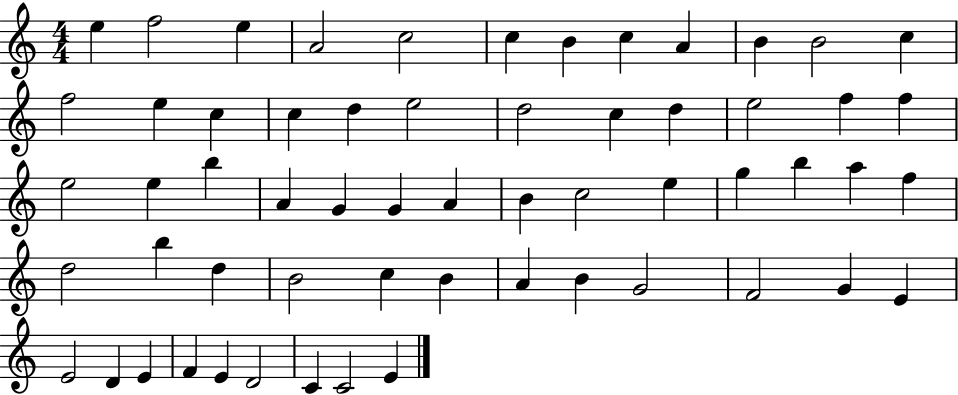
E5/q F5/h E5/q A4/h C5/h C5/q B4/q C5/q A4/q B4/q B4/h C5/q F5/h E5/q C5/q C5/q D5/q E5/h D5/h C5/q D5/q E5/h F5/q F5/q E5/h E5/q B5/q A4/q G4/q G4/q A4/q B4/q C5/h E5/q G5/q B5/q A5/q F5/q D5/h B5/q D5/q B4/h C5/q B4/q A4/q B4/q G4/h F4/h G4/q E4/q E4/h D4/q E4/q F4/q E4/q D4/h C4/q C4/h E4/q